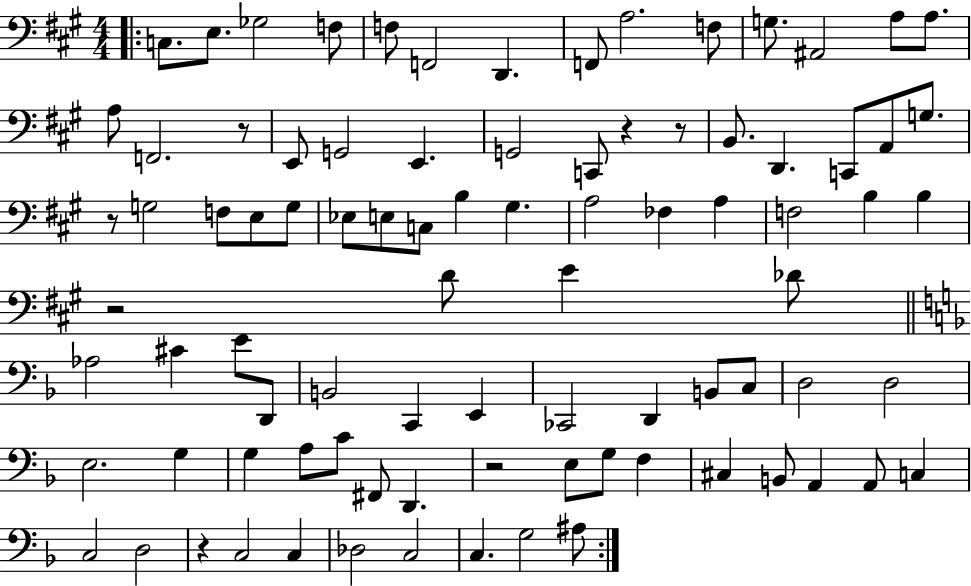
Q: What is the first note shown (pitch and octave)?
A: C3